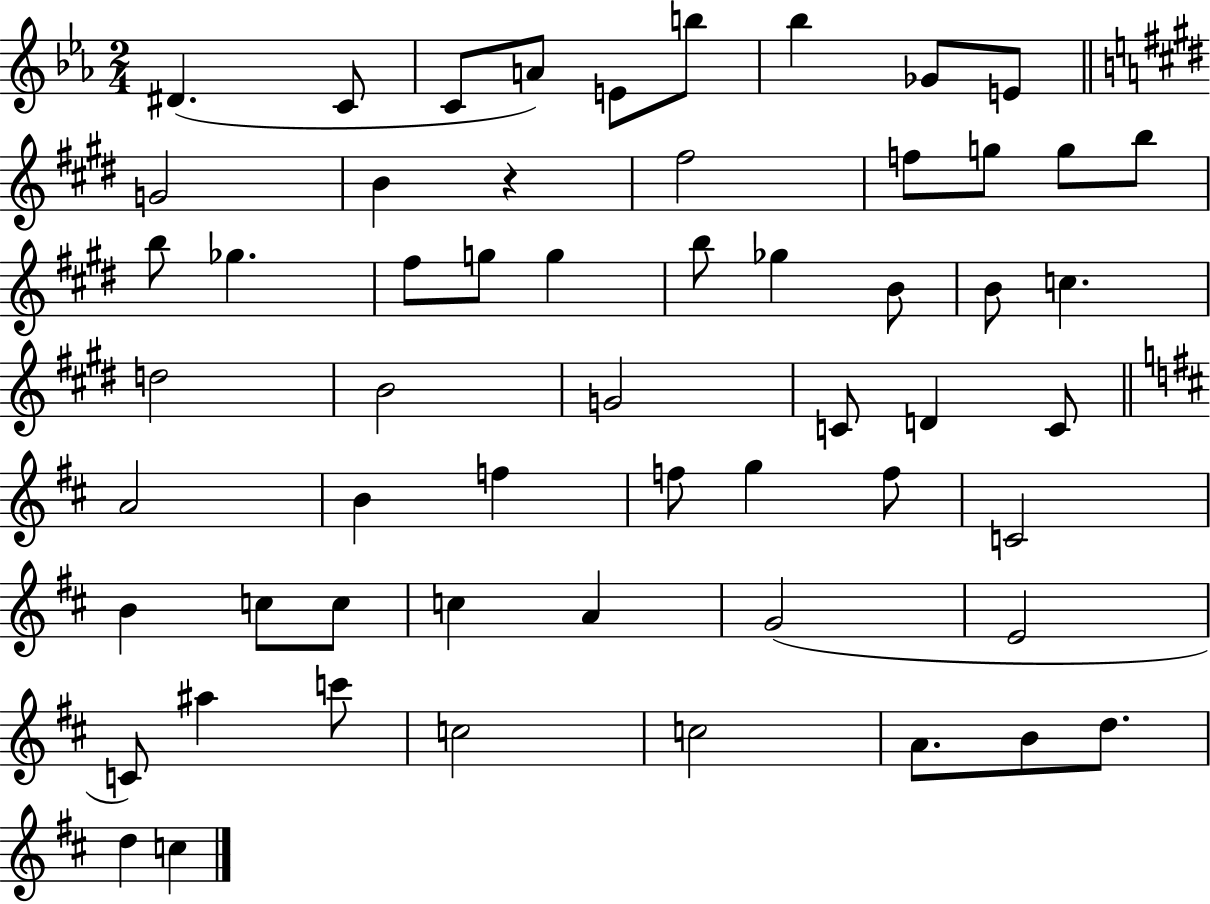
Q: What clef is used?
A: treble